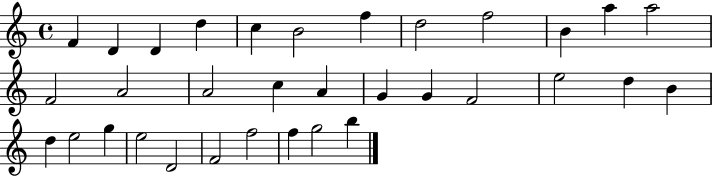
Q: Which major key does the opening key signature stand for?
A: C major